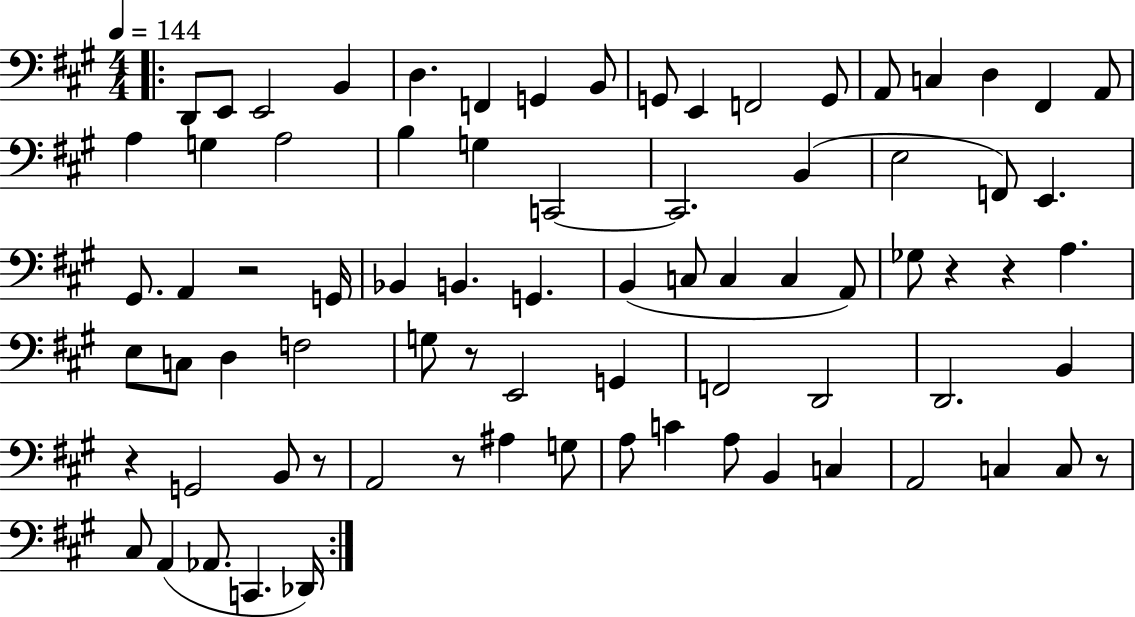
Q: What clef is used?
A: bass